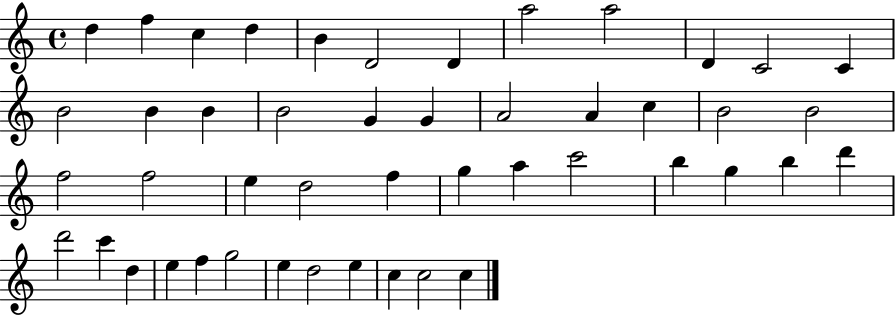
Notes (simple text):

D5/q F5/q C5/q D5/q B4/q D4/h D4/q A5/h A5/h D4/q C4/h C4/q B4/h B4/q B4/q B4/h G4/q G4/q A4/h A4/q C5/q B4/h B4/h F5/h F5/h E5/q D5/h F5/q G5/q A5/q C6/h B5/q G5/q B5/q D6/q D6/h C6/q D5/q E5/q F5/q G5/h E5/q D5/h E5/q C5/q C5/h C5/q